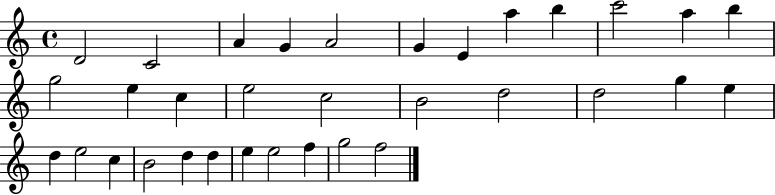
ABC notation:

X:1
T:
M:C
L:1/8
K:C
D4 C4 | A2 G2 A4 | G2 E2 a2 b2 | c'4 a2 b2 |
g4 e2 c2 | e4 c4 | B4 d4 | d4 g2 e2 |
d2 e4 c2 | B4 d2 d2 | e2 e4 f2 | g4 f4 |]